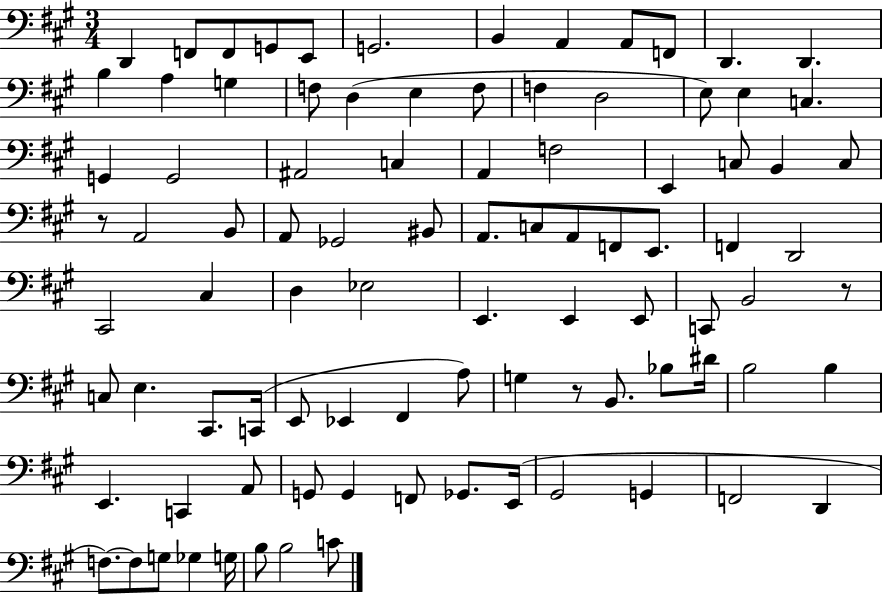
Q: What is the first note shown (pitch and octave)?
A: D2